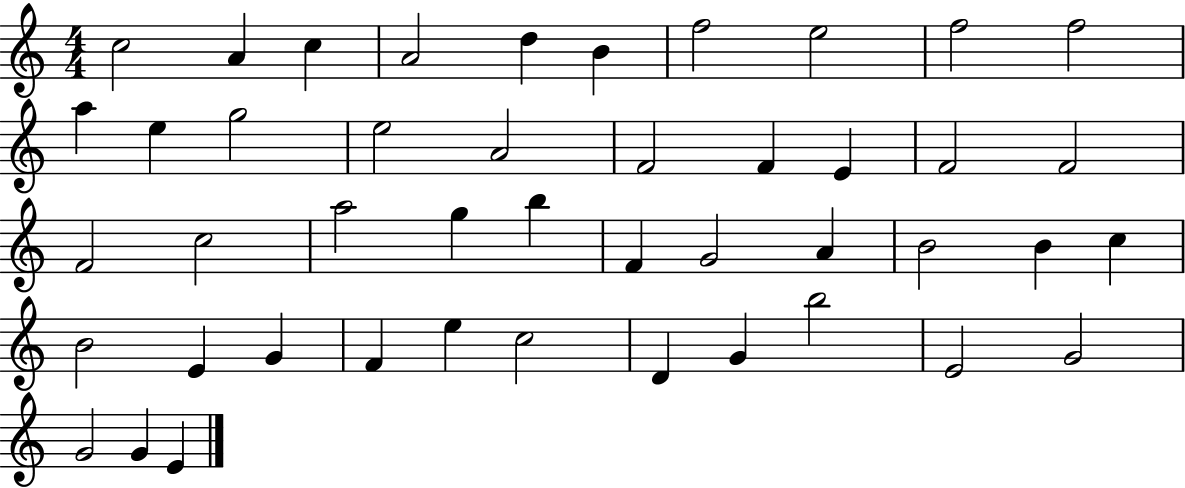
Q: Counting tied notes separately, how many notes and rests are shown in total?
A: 45